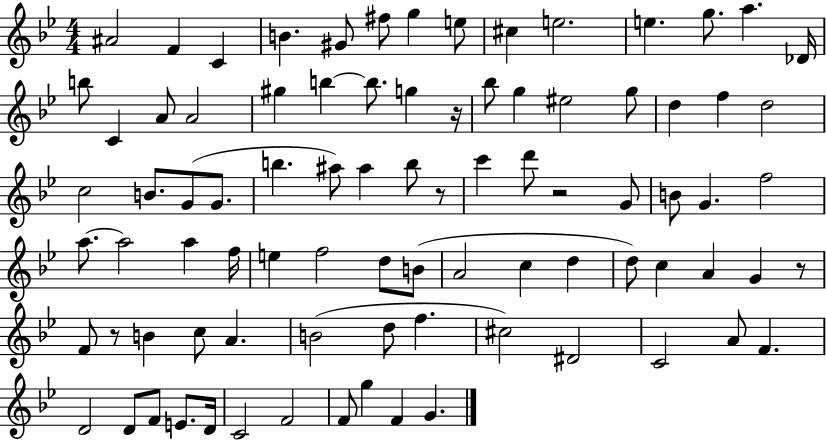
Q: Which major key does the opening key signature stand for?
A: Bb major